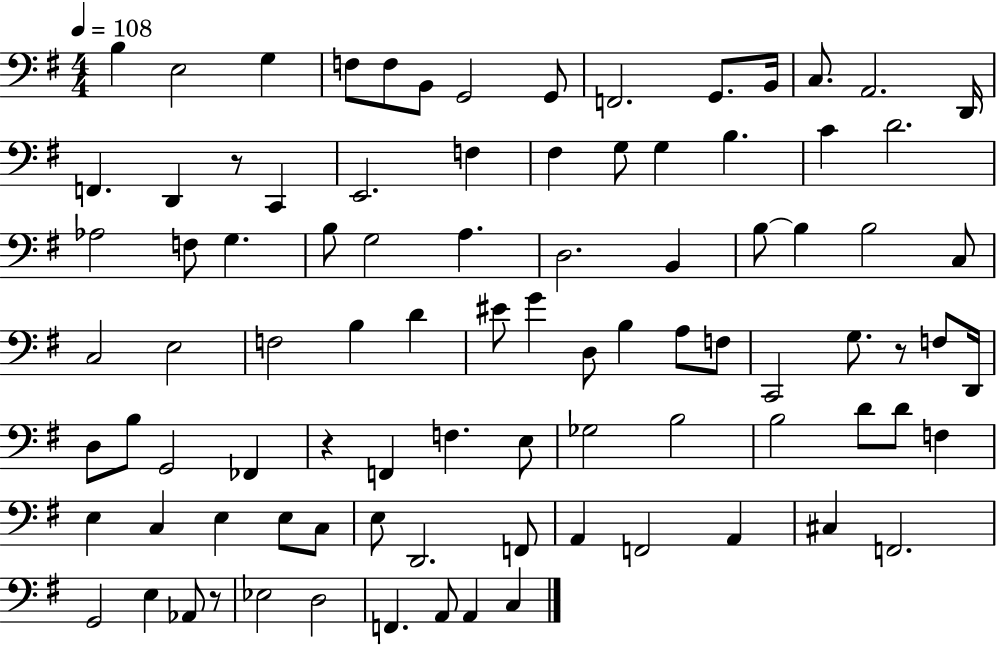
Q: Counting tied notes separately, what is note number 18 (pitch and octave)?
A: E2